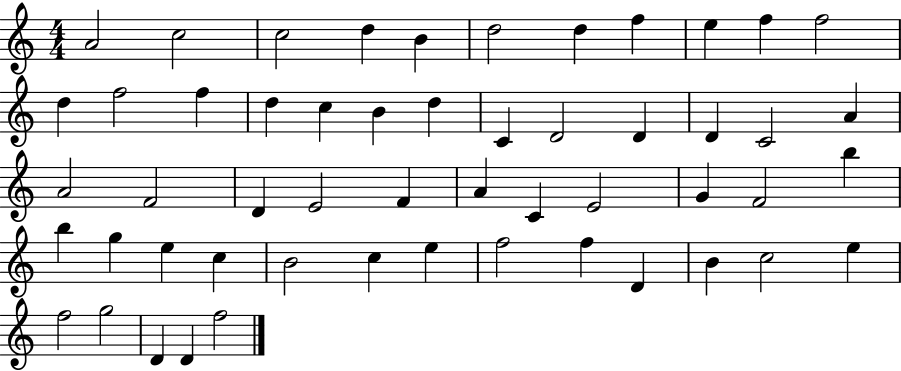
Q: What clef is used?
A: treble